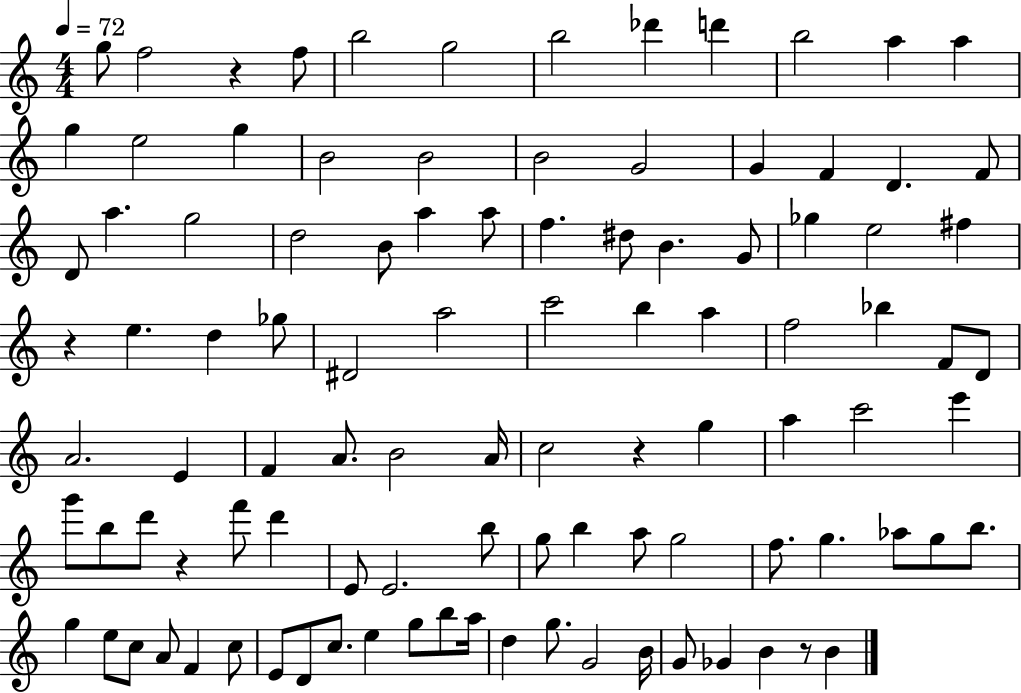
G5/e F5/h R/q F5/e B5/h G5/h B5/h Db6/q D6/q B5/h A5/q A5/q G5/q E5/h G5/q B4/h B4/h B4/h G4/h G4/q F4/q D4/q. F4/e D4/e A5/q. G5/h D5/h B4/e A5/q A5/e F5/q. D#5/e B4/q. G4/e Gb5/q E5/h F#5/q R/q E5/q. D5/q Gb5/e D#4/h A5/h C6/h B5/q A5/q F5/h Bb5/q F4/e D4/e A4/h. E4/q F4/q A4/e. B4/h A4/s C5/h R/q G5/q A5/q C6/h E6/q G6/e B5/e D6/e R/q F6/e D6/q E4/e E4/h. B5/e G5/e B5/q A5/e G5/h F5/e. G5/q. Ab5/e G5/e B5/e. G5/q E5/e C5/e A4/e F4/q C5/e E4/e D4/e C5/e. E5/q G5/e B5/e A5/s D5/q G5/e. G4/h B4/s G4/e Gb4/q B4/q R/e B4/q